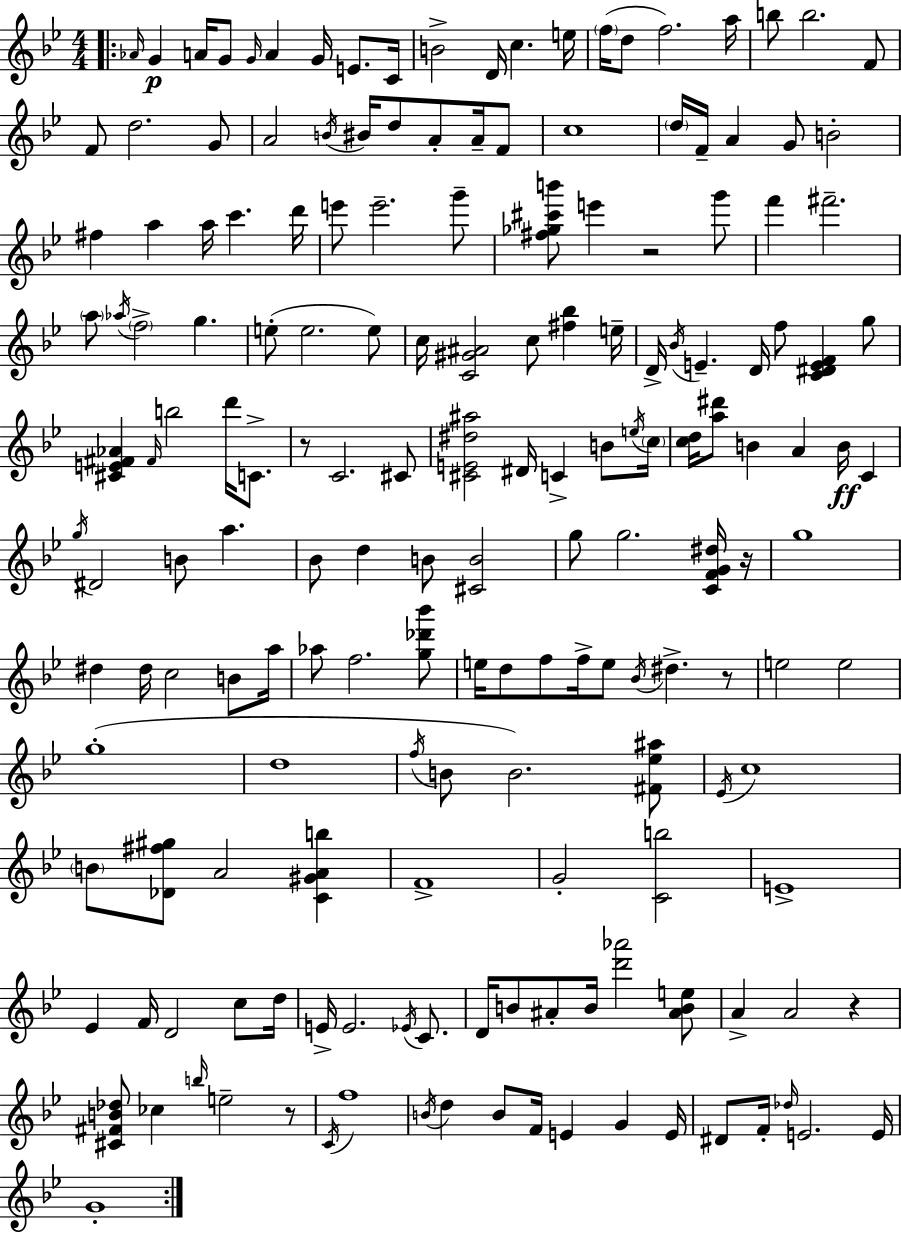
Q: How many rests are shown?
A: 6